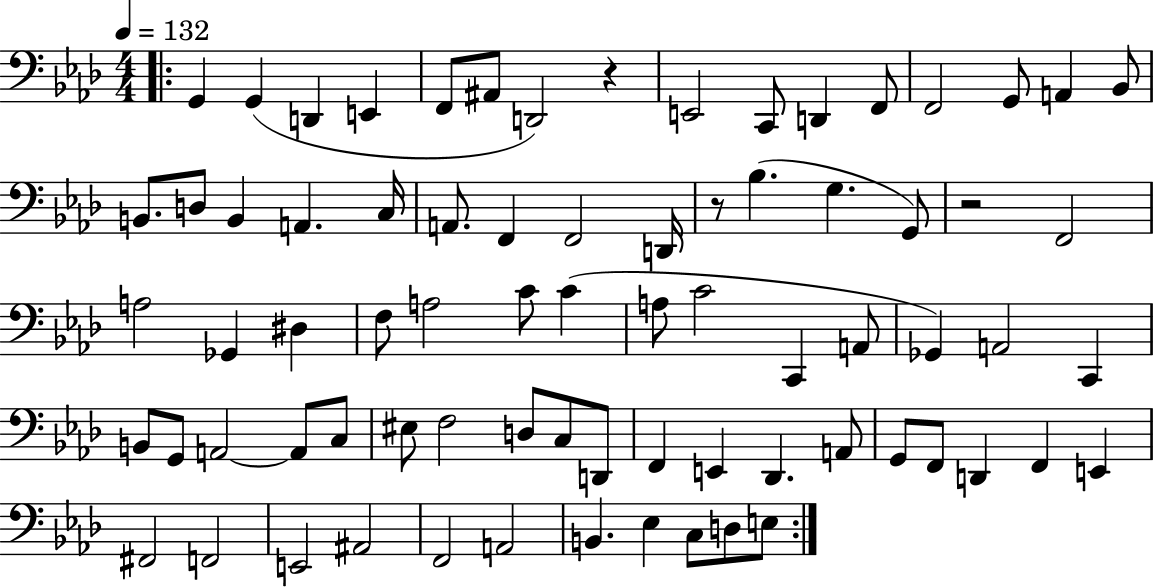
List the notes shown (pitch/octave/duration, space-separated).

G2/q G2/q D2/q E2/q F2/e A#2/e D2/h R/q E2/h C2/e D2/q F2/e F2/h G2/e A2/q Bb2/e B2/e. D3/e B2/q A2/q. C3/s A2/e. F2/q F2/h D2/s R/e Bb3/q. G3/q. G2/e R/h F2/h A3/h Gb2/q D#3/q F3/e A3/h C4/e C4/q A3/e C4/h C2/q A2/e Gb2/q A2/h C2/q B2/e G2/e A2/h A2/e C3/e E#3/e F3/h D3/e C3/e D2/e F2/q E2/q Db2/q. A2/e G2/e F2/e D2/q F2/q E2/q F#2/h F2/h E2/h A#2/h F2/h A2/h B2/q. Eb3/q C3/e D3/e E3/e